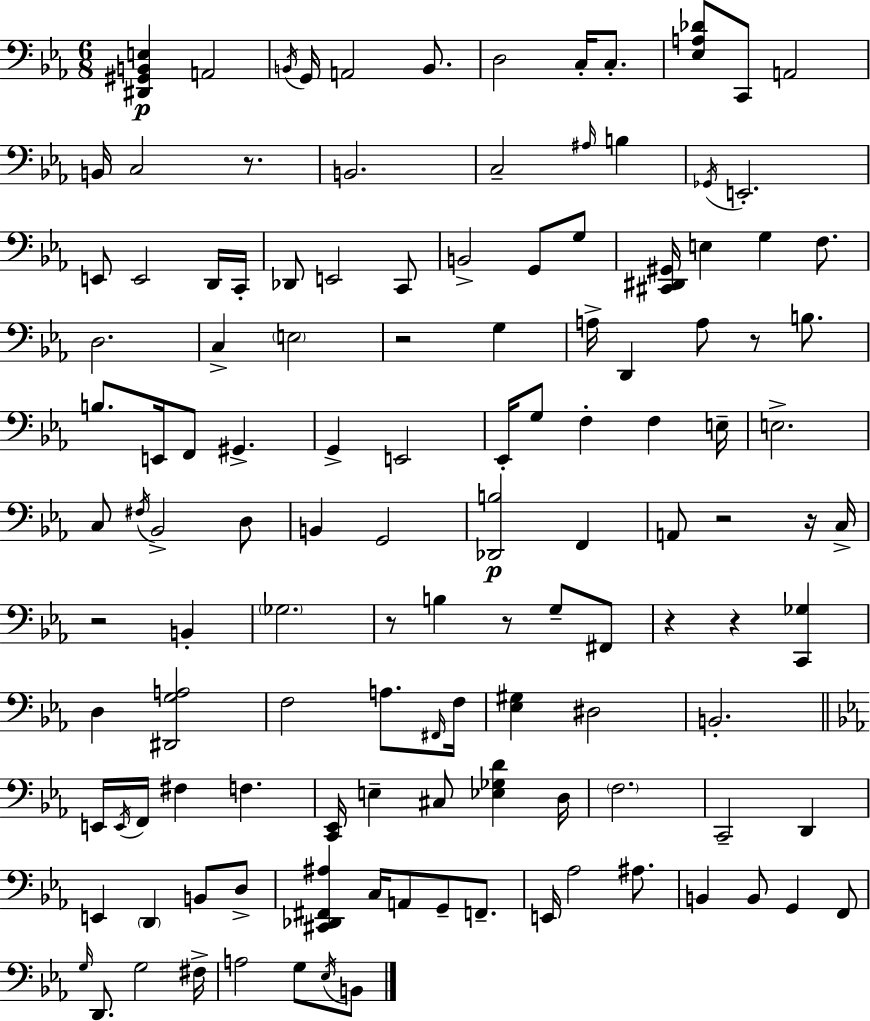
[D#2,G#2,B2,E3]/q A2/h {B2/s} G2/s A2/h B2/e. D3/h C3/s C3/e. [Eb3,A3,Db4]/e C2/e A2/h B2/s C3/h R/e. B2/h. C3/h {A#3/s} B3/q {Gb2/s} E2/h. E2/e E2/h D2/s C2/s Db2/e E2/h C2/e B2/h G2/e G3/e [C#2,D#2,G#2]/s E3/q G3/q F3/e. D3/h. C3/q E3/h R/h G3/q A3/s D2/q A3/e R/e B3/e. B3/e. E2/s F2/e G#2/q. G2/q E2/h Eb2/s G3/e F3/q F3/q E3/s E3/h. C3/e {F#3/s} Bb2/h D3/e B2/q G2/h [Db2,B3]/h F2/q A2/e R/h R/s C3/s R/h B2/q Gb3/h. R/e B3/q R/e G3/e F#2/e R/q R/q [C2,Gb3]/q D3/q [D#2,G3,A3]/h F3/h A3/e. {F#2/s} F3/s [Eb3,G#3]/q D#3/h B2/h. E2/s {E2/s} F2/s F#3/q F3/q. [C2,Eb2]/s E3/q C#3/e [Eb3,Gb3,D4]/q D3/s F3/h. C2/h D2/q E2/q D2/q B2/e D3/e [C#2,Db2,F#2,A#3]/q C3/s A2/e G2/e F2/e. E2/s Ab3/h A#3/e. B2/q B2/e G2/q F2/e {G3/s} D2/e. G3/h F#3/s A3/h G3/e {Eb3/s} B2/e